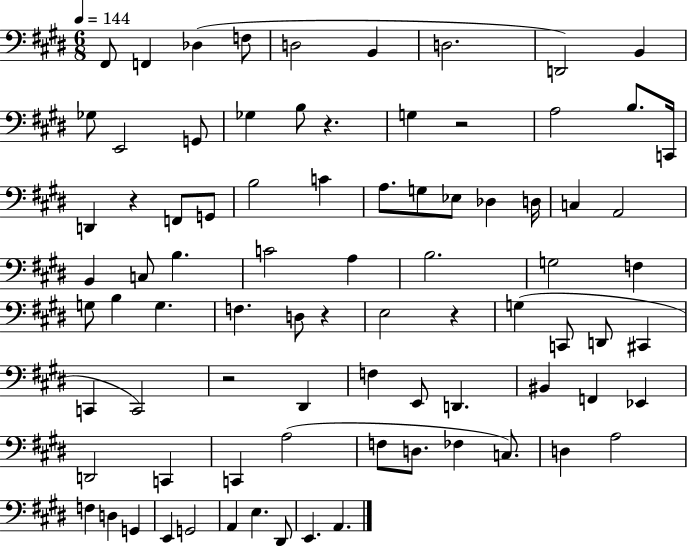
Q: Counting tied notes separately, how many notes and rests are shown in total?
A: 83